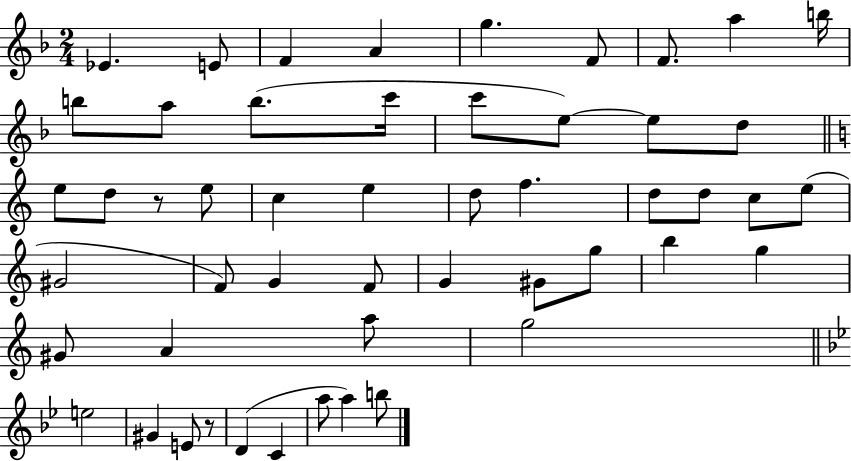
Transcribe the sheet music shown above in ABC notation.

X:1
T:
M:2/4
L:1/8
K:F
_E3 =E | F2 A2 | g3 F | F3/2 a2 =b/2 |
=b a (=b3/2 c'/2 | c' e-) e d ||
K:C
e d z e | c2 e2 | d f3 | d d c (e |
^G4 | F) G2 F | G2 ^G =g | b2 g2 |
^G A2 a | g4 ||
K:Bb
=e4 | ^G2 =E z | (D2 C2 | a a2) =b |]